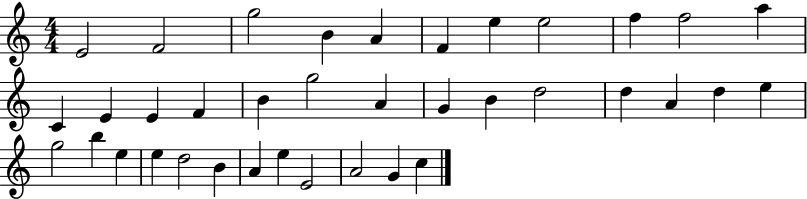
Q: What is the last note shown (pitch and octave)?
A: C5